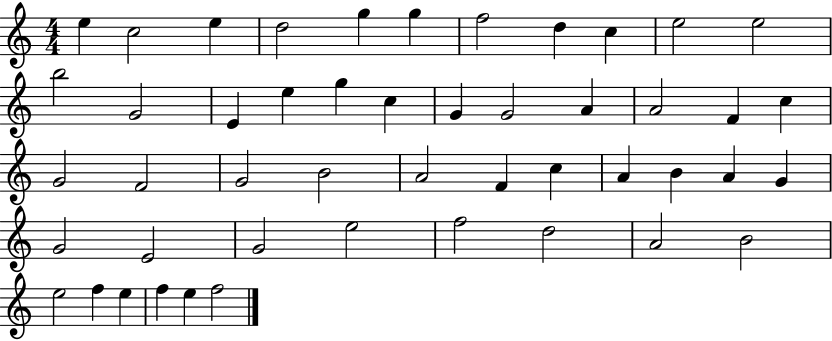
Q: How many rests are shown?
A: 0